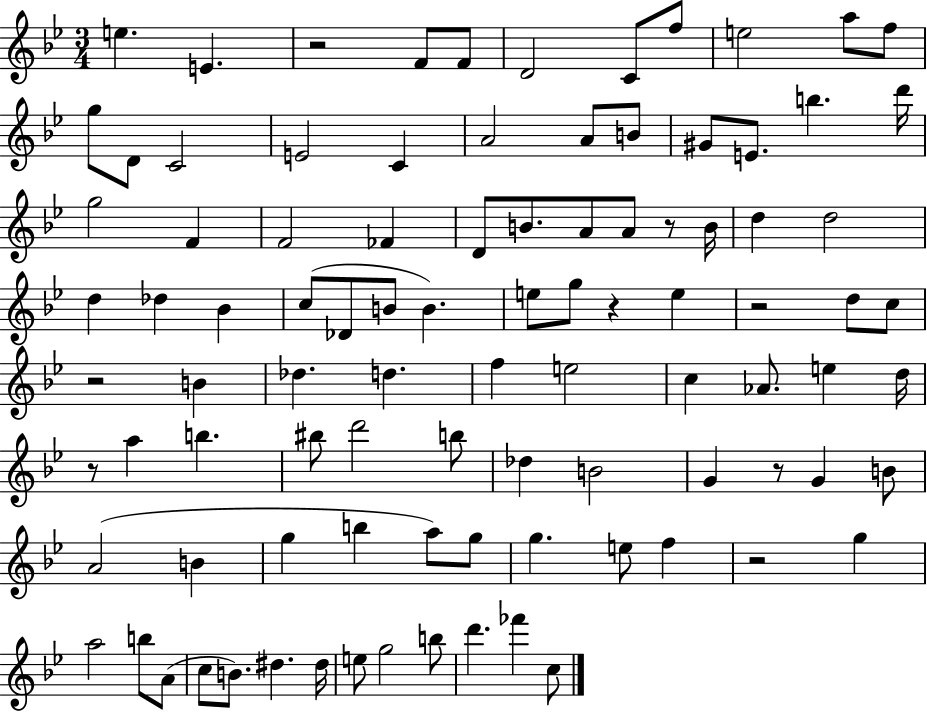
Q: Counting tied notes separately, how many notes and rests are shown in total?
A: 95